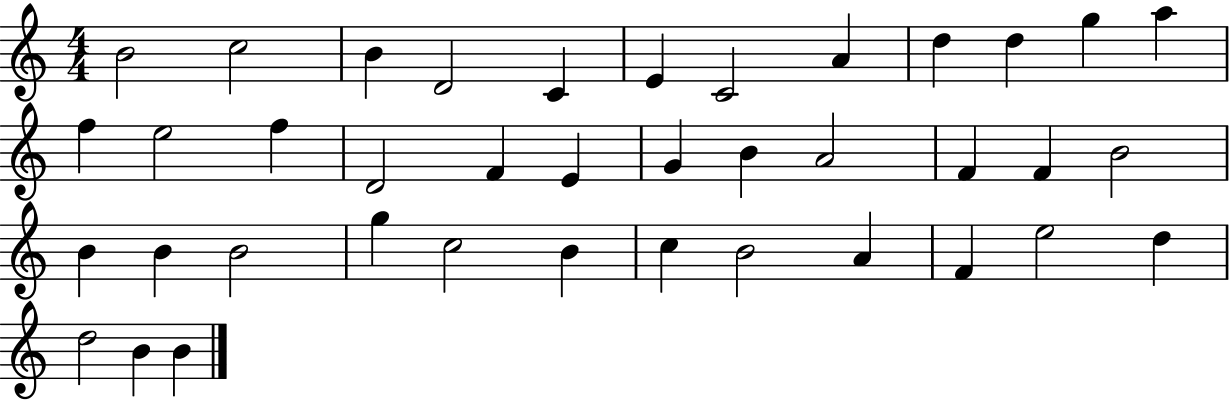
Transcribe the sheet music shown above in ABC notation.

X:1
T:
M:4/4
L:1/8
K:C
B4 c4 | B2 D4 C2 | E2 C4 A2 | d2 d2 g2 a2 |
f2 e4 f2 | D4 F2 E2 | G2 B2 A4 | F2 F2 B4 |
B2 B2 B4 | g2 c4 B2 | c2 B4 A2 | F2 e4 d2 |
d4 B2 B2 |]